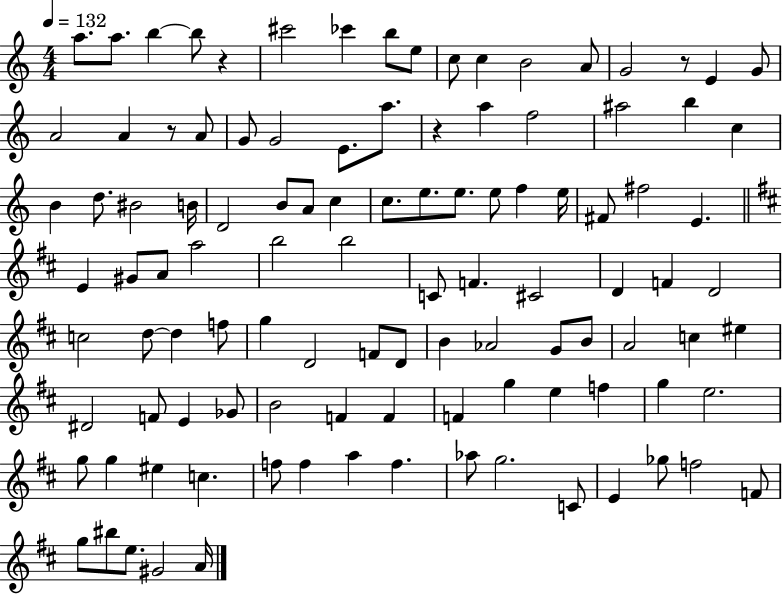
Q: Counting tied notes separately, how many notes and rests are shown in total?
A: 108